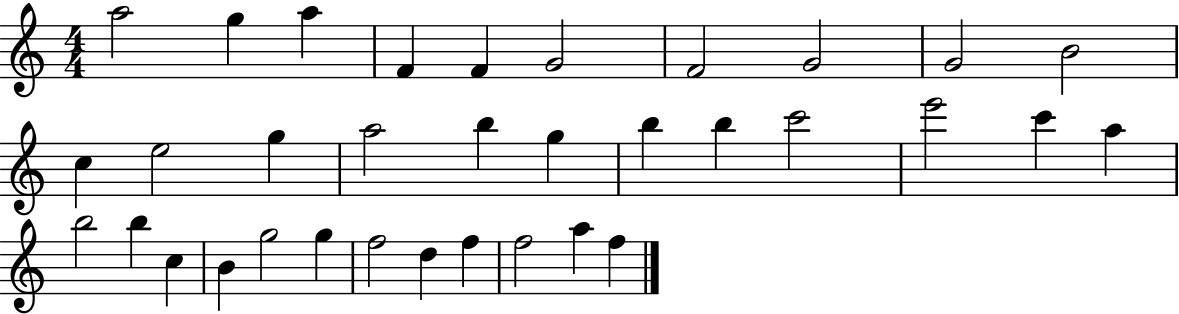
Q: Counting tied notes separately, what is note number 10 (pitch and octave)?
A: B4